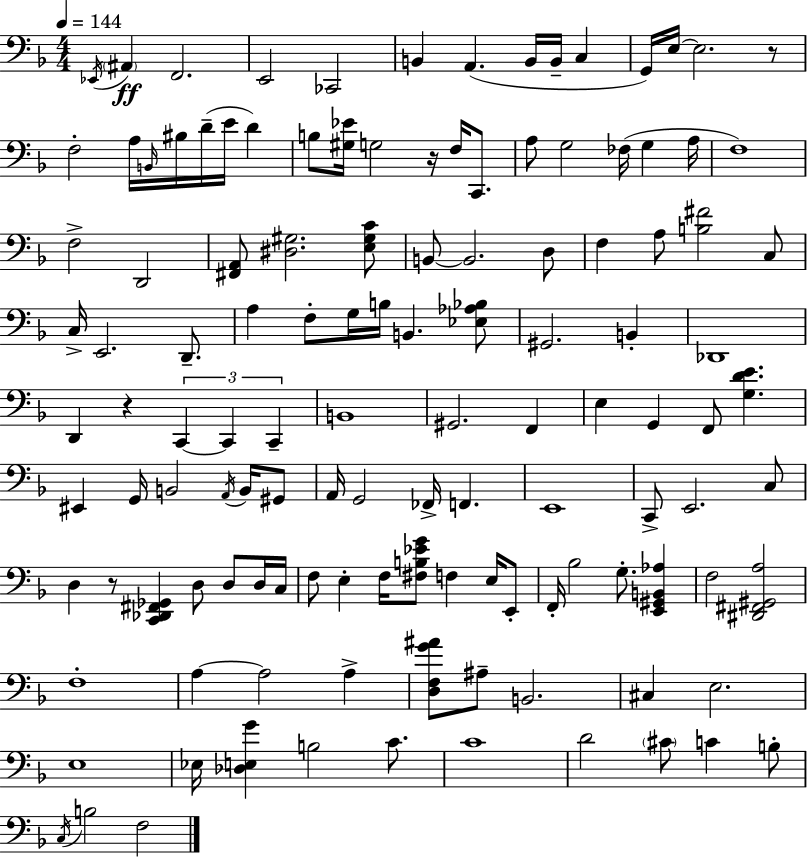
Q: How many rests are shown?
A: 4